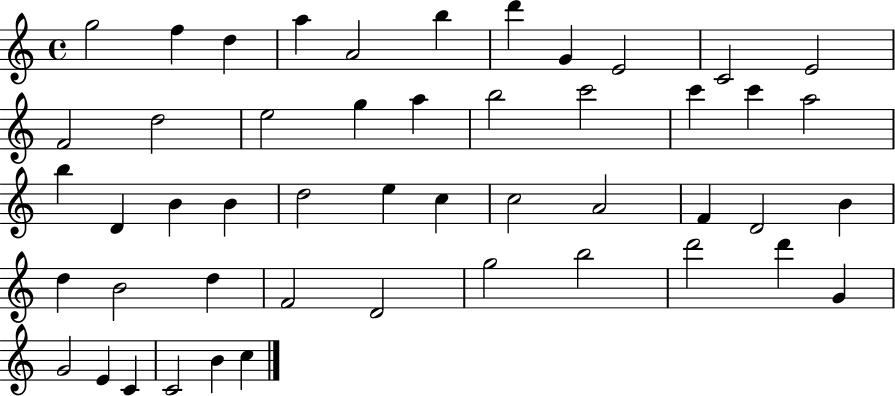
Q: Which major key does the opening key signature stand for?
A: C major